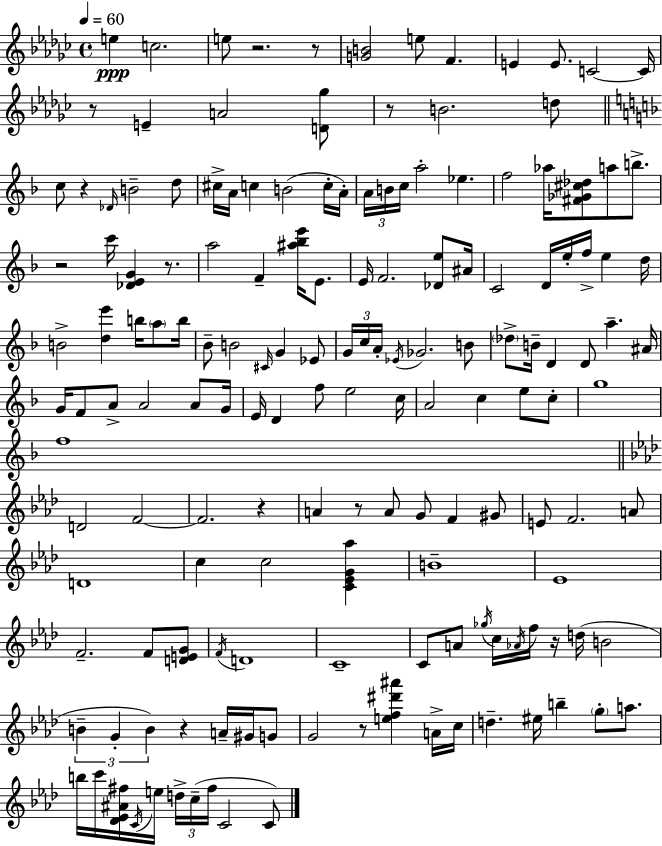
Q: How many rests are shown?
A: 12